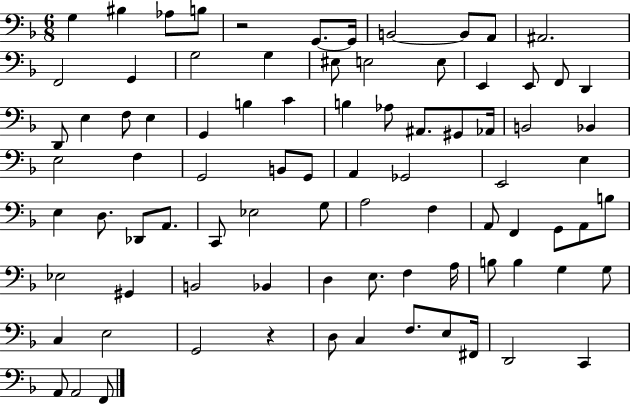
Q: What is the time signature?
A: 6/8